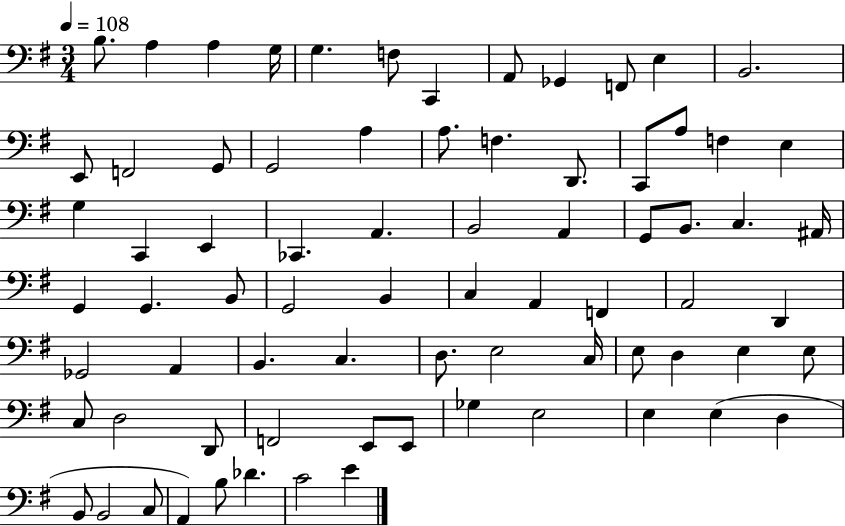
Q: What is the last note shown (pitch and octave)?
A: E4